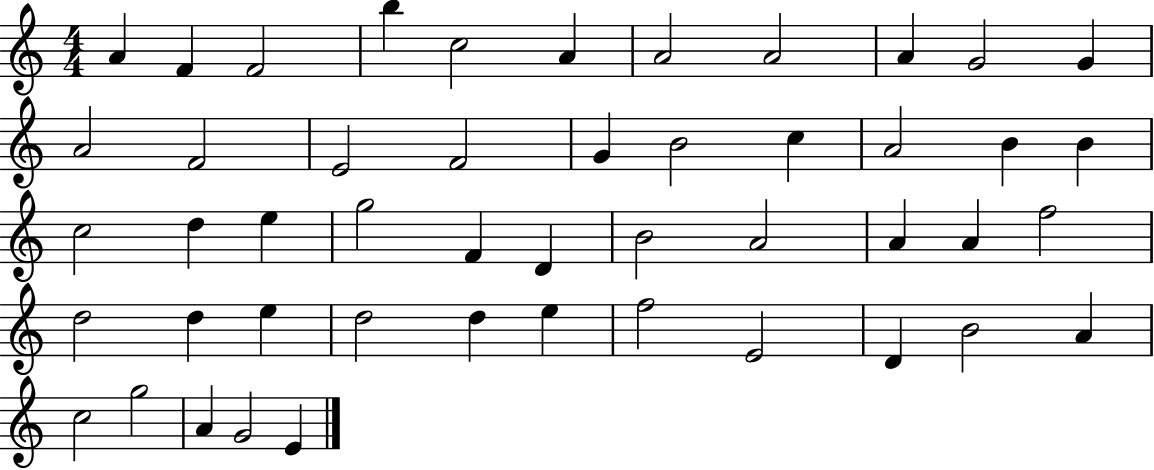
A4/q F4/q F4/h B5/q C5/h A4/q A4/h A4/h A4/q G4/h G4/q A4/h F4/h E4/h F4/h G4/q B4/h C5/q A4/h B4/q B4/q C5/h D5/q E5/q G5/h F4/q D4/q B4/h A4/h A4/q A4/q F5/h D5/h D5/q E5/q D5/h D5/q E5/q F5/h E4/h D4/q B4/h A4/q C5/h G5/h A4/q G4/h E4/q